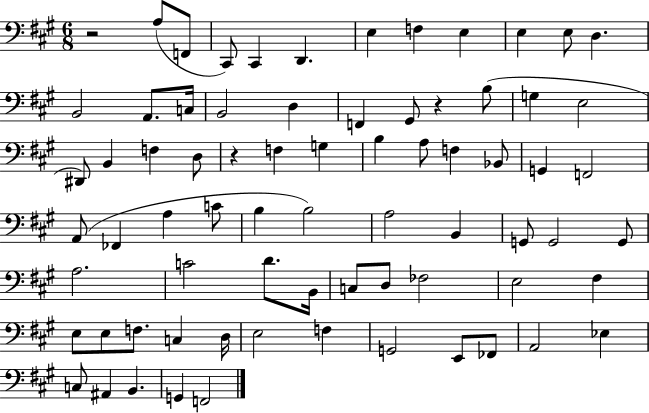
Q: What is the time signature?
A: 6/8